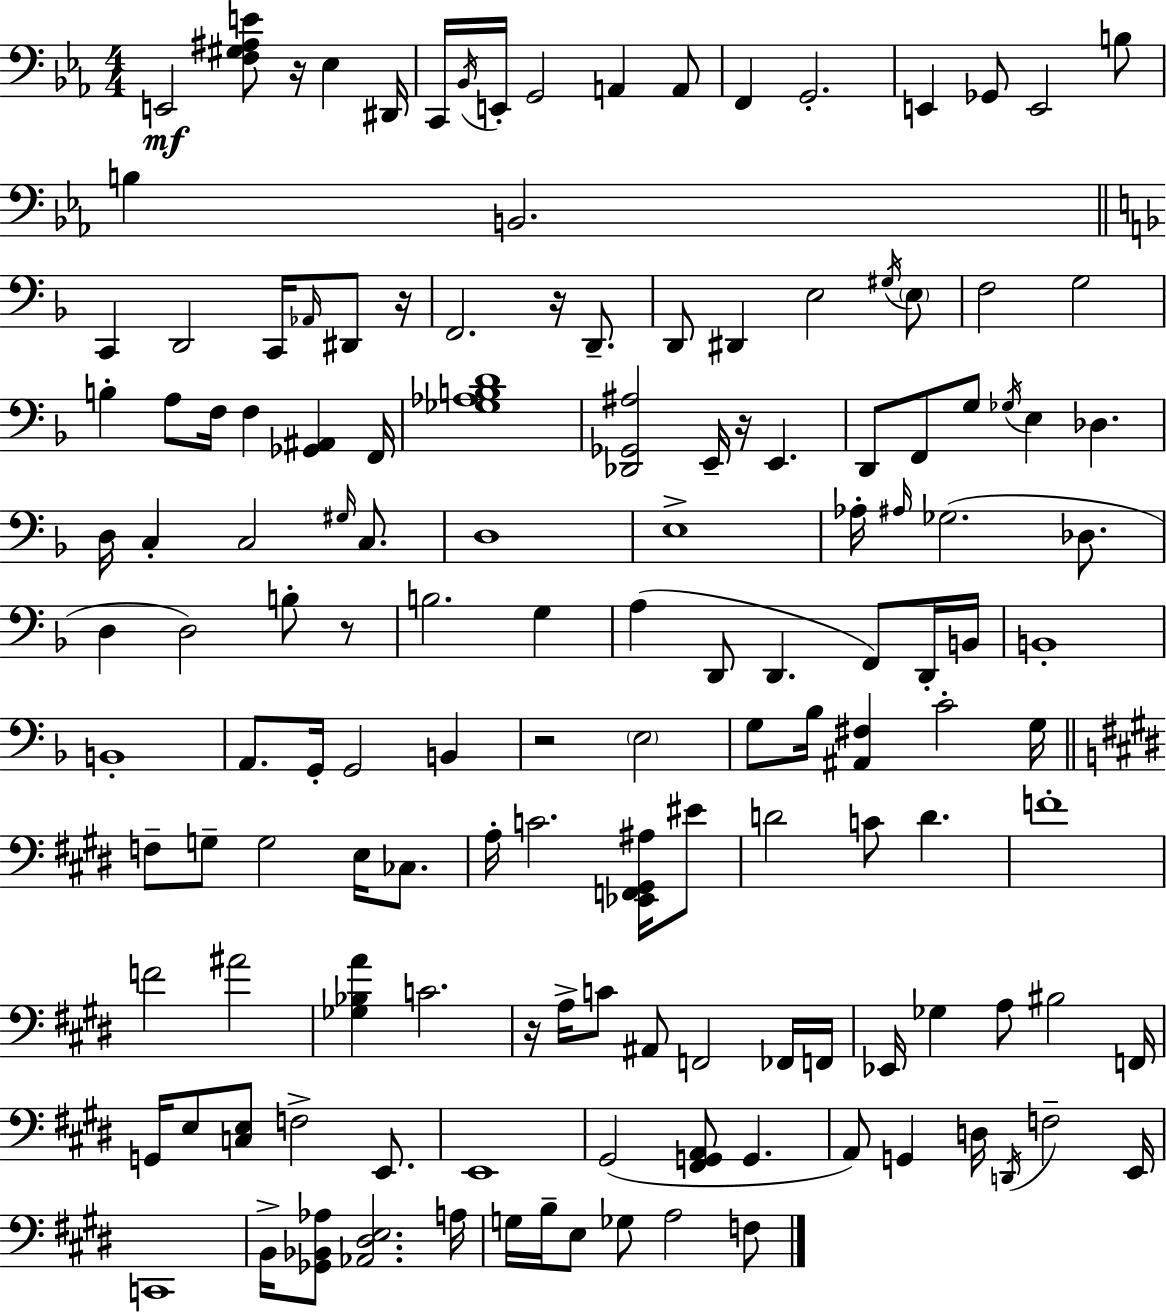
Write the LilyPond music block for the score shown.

{
  \clef bass
  \numericTimeSignature
  \time 4/4
  \key c \minor
  e,2\mf <f gis ais e'>8 r16 ees4 dis,16 | c,16 \acciaccatura { bes,16 } e,16-. g,2 a,4 a,8 | f,4 g,2.-. | e,4 ges,8 e,2 b8 | \break b4 b,2. | \bar "||" \break \key f \major c,4 d,2 c,16 \grace { aes,16 } dis,8 r16 | f,2. r16 d,8.-- | d,8 dis,4 e2 \acciaccatura { gis16 } \parenthesize e8 | f2 g2 | \break b4-. a8 f16 f4 <ges, ais,>4 f,16 | <ges aes b d'>1 | <des, ges, ais>2 e,16-- r16 e,4. | d,8 f,8 g8 \acciaccatura { ges16 } e4 des4. | \break d16 c4-. c2 \grace { gis16 } c8. | d1 | e1-> | aes16-. \grace { ais16 } ges2.( des8. | \break d4 d2) b8-. r8 | b2. g4 | a4( d,8 d,4. f,8) d,16-. b,16 | b,1-. | \break b,1-. | a,8. g,16-. g,2 b,4 | r2 \parenthesize e2 | g8 bes16 <ais, fis>4 c'2-. g16 | \break \bar "||" \break \key e \major f8-- g8-- g2 e16 ces8. | a16-. c'2. <ees, f, gis, ais>16 eis'8 | d'2 c'8 d'4. | f'1-. | \break f'2 ais'2 | <ges bes a'>4 c'2. | r16 a16-> c'8 ais,8 f,2 fes,16 f,16 | ees,16 ges4 a8 bis2 f,16 | \break g,16 e8 <c e>8 f2-> e,8. | e,1 | gis,2( <fis, g, a,>8 g,4. | a,8) g,4 d16 \acciaccatura { d,16 } f2-- e,16 | \break c,1 | b,16-> <ges, bes, aes>8 <aes, dis e>2. a16 | g16 b16-- e8 ges8 a2 f8 | \bar "|."
}